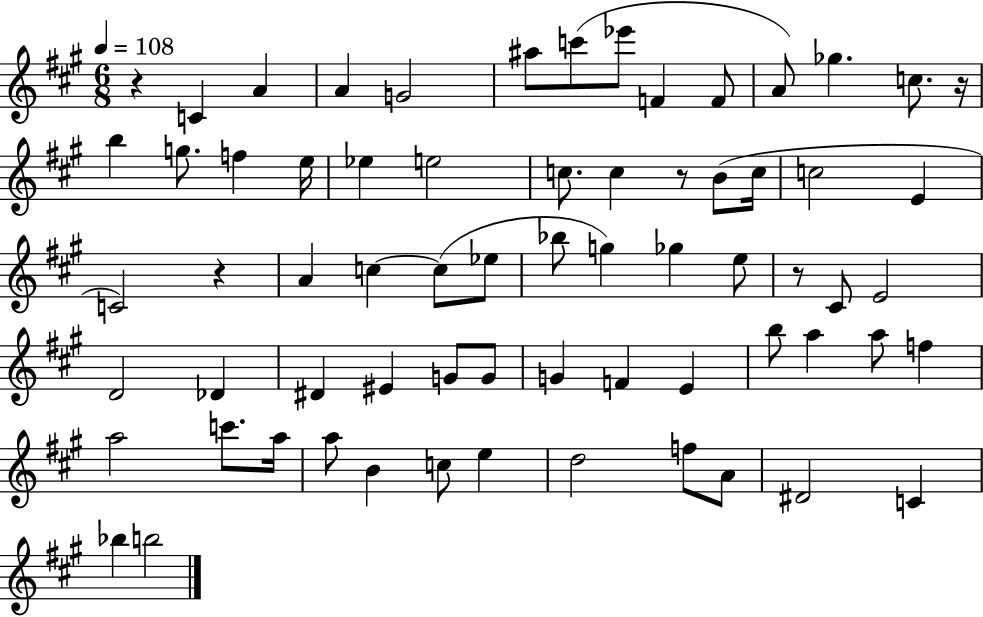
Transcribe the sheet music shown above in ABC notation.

X:1
T:
M:6/8
L:1/8
Q:1/4=108
K:A
z2 =C2 A2 | A2 =G4 | ^a (=c' _e' =F2 =F | A) _g3 =c3/2 z/2 |
b2 =g3/2 =f2 e/2 | _e2 =e4 | =c3/2 =c2 z (B =c/2 | =c4 E2 |
=C4) z2 | A2 =c2- (=c _e | _b =g2) _g2 e | z C E4 |
D4 _D2 | ^D2 ^E2 =G =G | =G2 =F2 E2 | b a2 a =f2 |
a4 =c'3/2 a/2 | a B2 =c e2 | d4 =f A | ^D4 =C2 |
_b2 =b4 |]